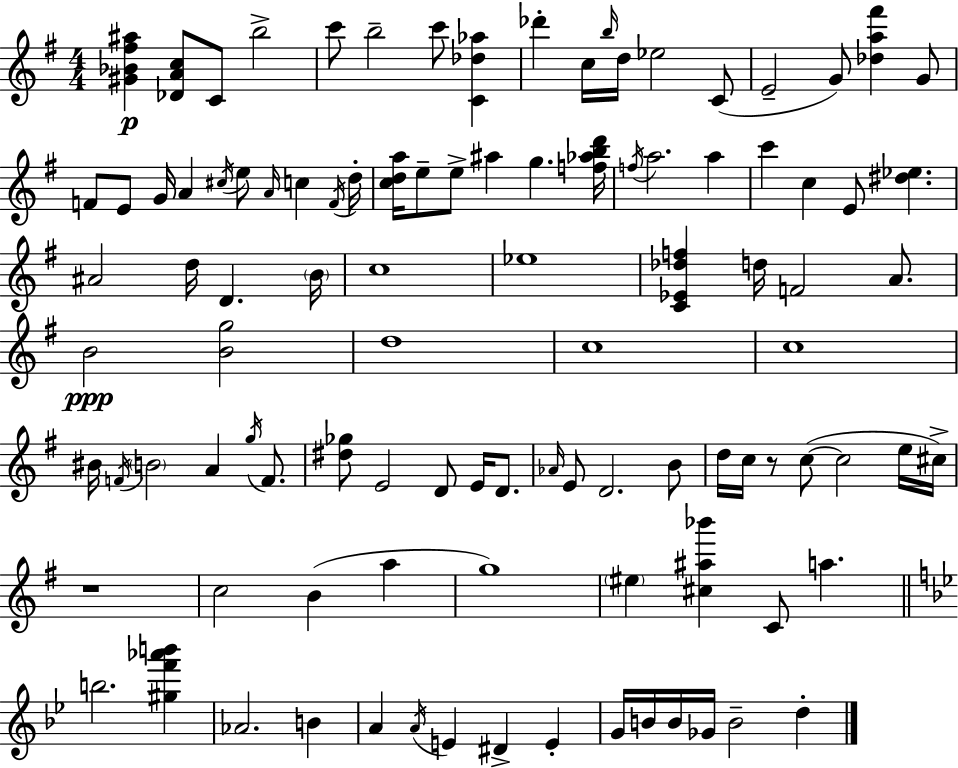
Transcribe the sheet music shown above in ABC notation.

X:1
T:
M:4/4
L:1/8
K:G
!p![^G_Bf^a]2 [_D=Ac] C !accent!=b4 | c' !tenuto!b4 c' [C_d_a]2 | ._d'2 c/2 {b/2} =d/2 _e4 (C | !tenuto!E4 G) [_daf']2 G |
=F E G/2 A2 {/^c/2} e {A/2} =c2 {/=F/2} .d/2 | [cda]/2 !tenuto!e !accent!e ^a2 g3 [=f_abd']/2 | {/=f/2} a6 a2 | c'2 c2 E [^d_e]3 |
^A4 d/2 D3 B/2 | c8 | _e8 | [C_E_d=f]2 =d/2 =F4 A3/2 |
!ppp!B4 [Bg]4 | d8 | c8 | c8 |
^B/2 {/=F/2} =B4 A2 {/g/2} =F3/2 | [^d_g] E4 =D E/2 =D3/2 | {_A/2} E D6 B | d/2 c/2 z (c- c4 e/2 !accent!^c/2) |
z8 | c4 (B2 a2 | g8) | ^e2 [^c^a_b']2 =C =a3 ||
K:Gm
=b6 [^gf'_a'=b']2 | _A6 =B2 | A2 {/A/2} =E2 !accent!^D2 .=E2 | G/2 =B/2 =B/2 _G/2 !tenuto!=B4 .d2 |]